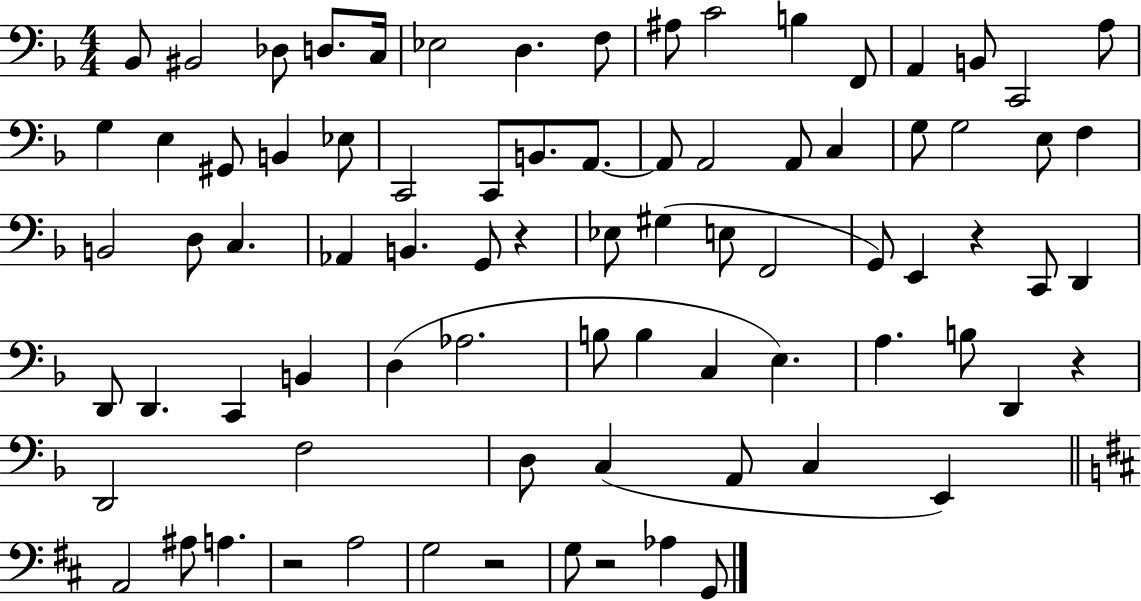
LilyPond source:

{
  \clef bass
  \numericTimeSignature
  \time 4/4
  \key f \major
  bes,8 bis,2 des8 d8. c16 | ees2 d4. f8 | ais8 c'2 b4 f,8 | a,4 b,8 c,2 a8 | \break g4 e4 gis,8 b,4 ees8 | c,2 c,8 b,8. a,8.~ | a,8 a,2 a,8 c4 | g8 g2 e8 f4 | \break b,2 d8 c4. | aes,4 b,4. g,8 r4 | ees8 gis4( e8 f,2 | g,8) e,4 r4 c,8 d,4 | \break d,8 d,4. c,4 b,4 | d4( aes2. | b8 b4 c4 e4.) | a4. b8 d,4 r4 | \break d,2 f2 | d8 c4( a,8 c4 e,4) | \bar "||" \break \key d \major a,2 ais8 a4. | r2 a2 | g2 r2 | g8 r2 aes4 g,8 | \break \bar "|."
}